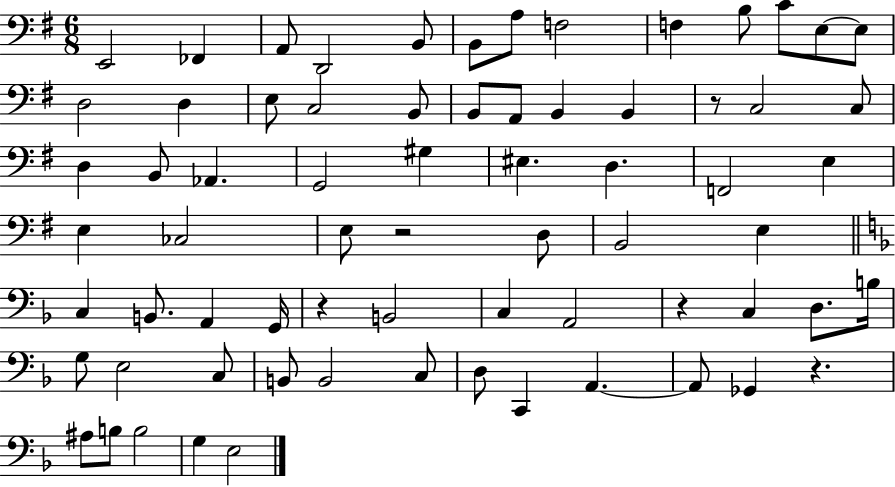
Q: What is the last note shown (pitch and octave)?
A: E3